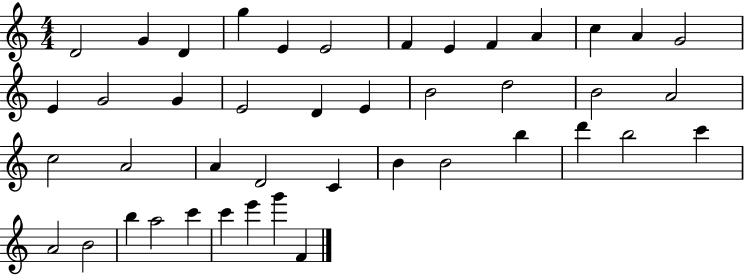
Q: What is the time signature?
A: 4/4